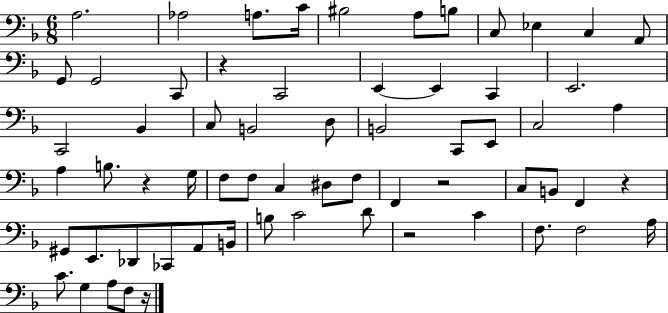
X:1
T:
M:6/8
L:1/8
K:F clef=bass
A,6 | _A,4 =A,3/2 C/2 | ^B,4 A, =B, | C, _E,2 C,2 A,, |
G,, G,,4 C,, | z2 C,,4 | E,,2- E,,2 C,,2 | E,,6 |
C,,4 B,,2 | C, =B,,4 D, | =B,,4 C,, E,, | C,4 A,2 |
A,2 =B,3/2 z2 G,/2 | F, F, C,2 ^D, F, | F,,2 z4 | C, =B,, F,,2 z2 |
^G,, E,,3/2 _D,, _C,, A,, =B,,/2 | =B, C4 D | z4 C2 | F,3/2 F,4 A,/2 |
C3/2 G,2 A, F, z/2 |]